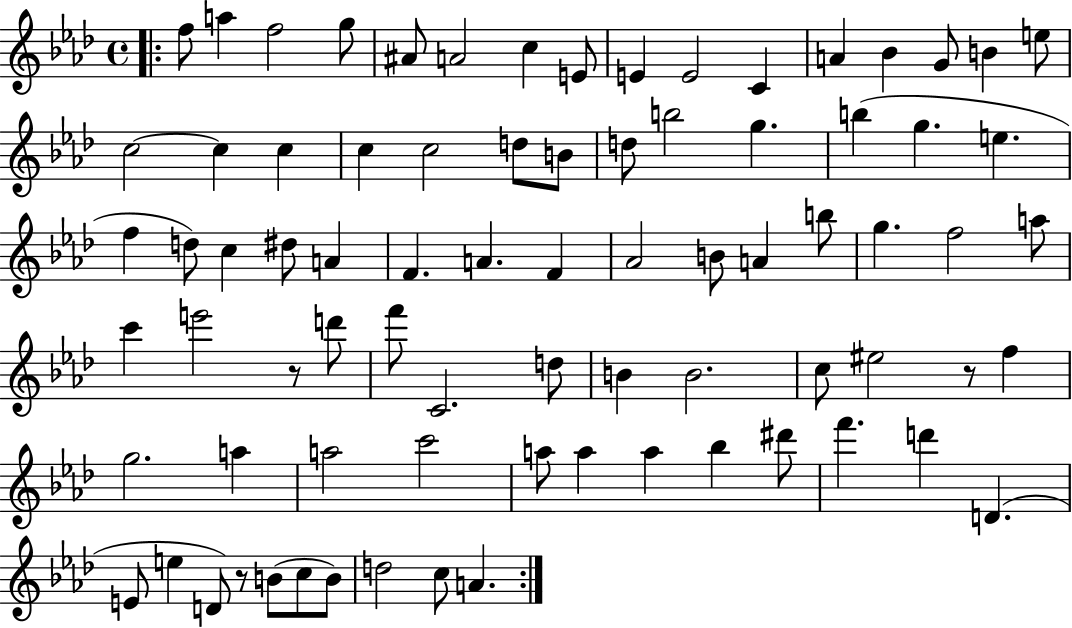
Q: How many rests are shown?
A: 3